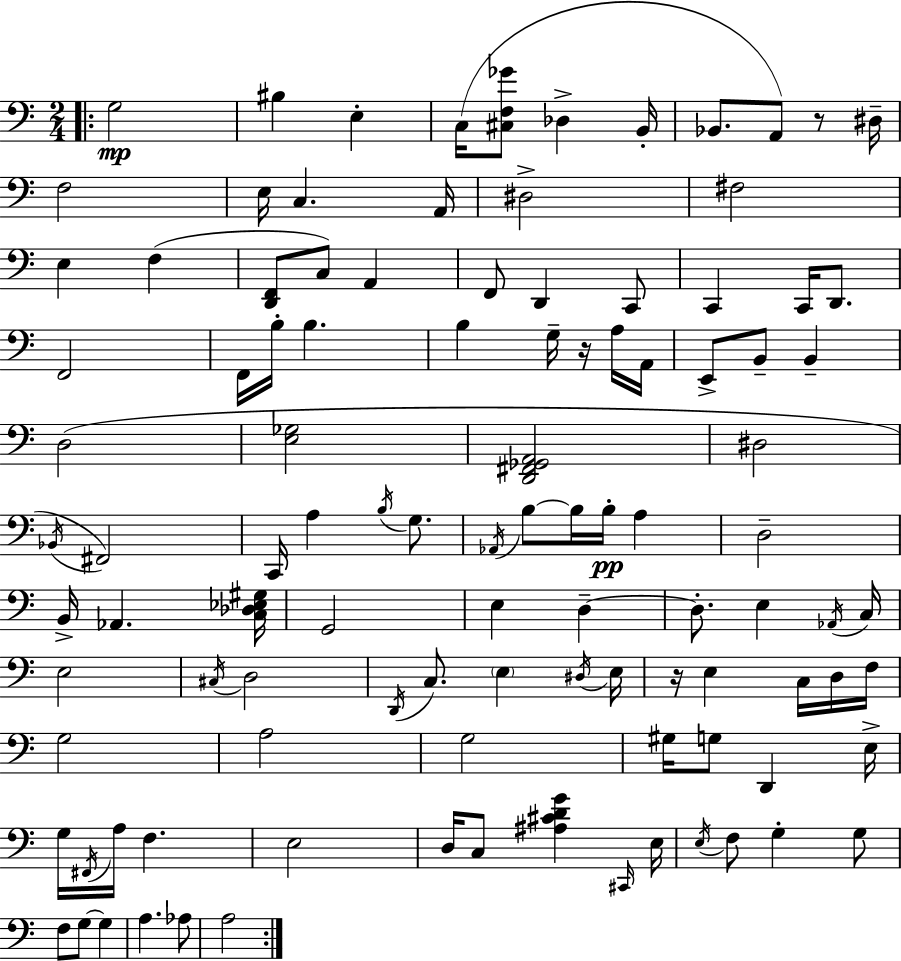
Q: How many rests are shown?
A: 3